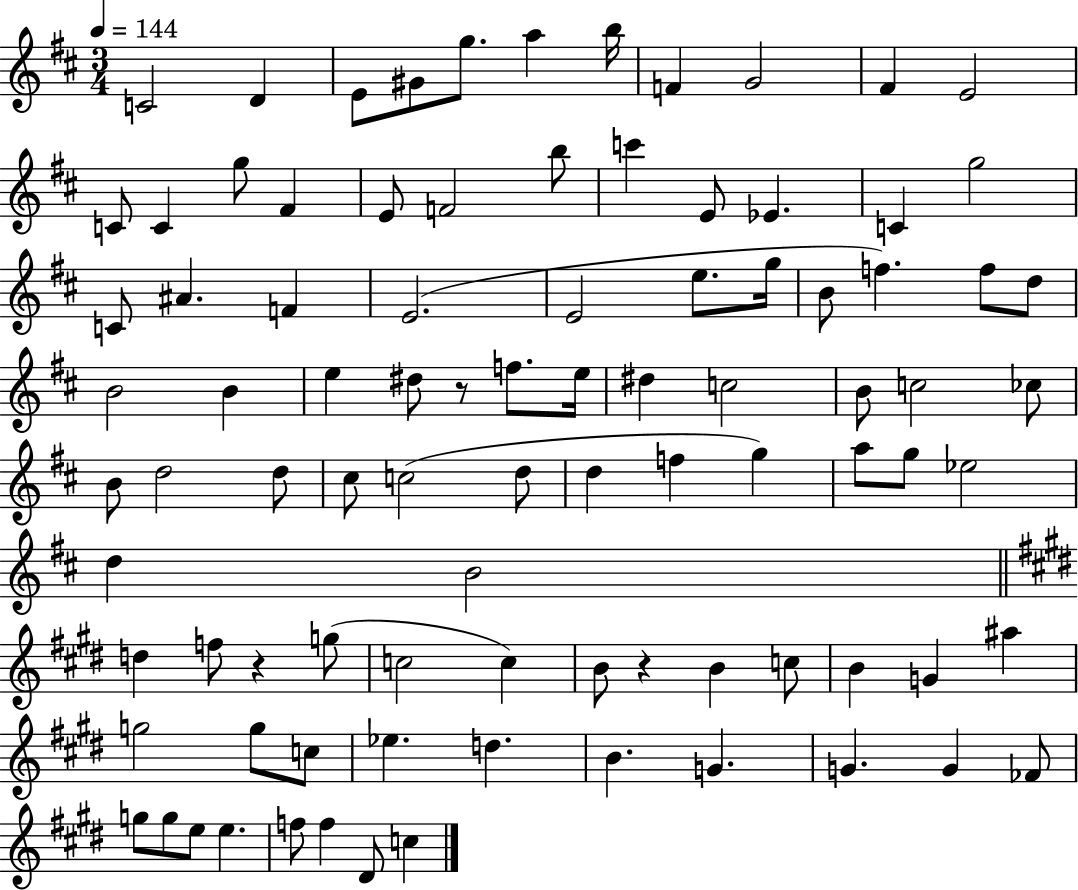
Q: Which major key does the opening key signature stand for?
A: D major